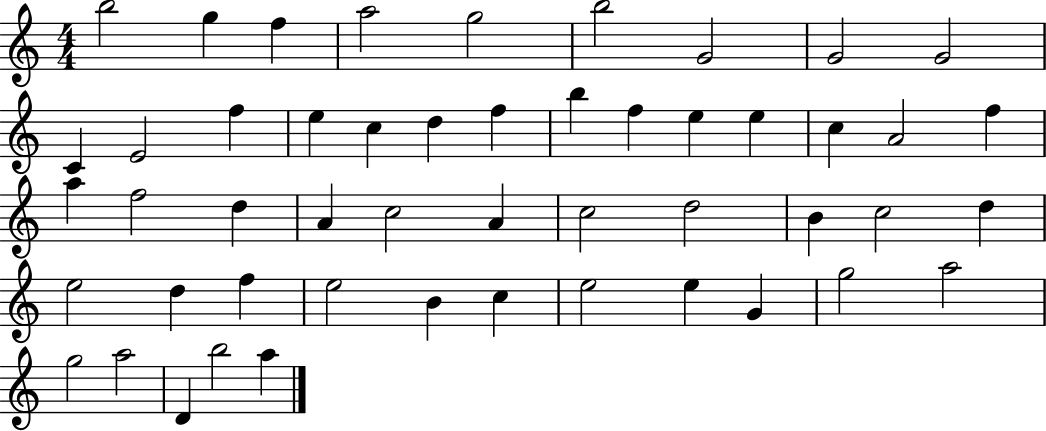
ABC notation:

X:1
T:
M:4/4
L:1/8
K:C
b4 g2 f2 | a4 g4 | b4 G4 | G4 G4 |
C2 E4 f2 | e2 c2 d2 f2 | b2 f2 e2 e2 | c2 A4 f2 |
a2 f4 d2 | A2 c4 A2 | c4 d4 | B2 c4 d2 |
e4 d2 f2 | e4 B2 c2 | e4 e2 G2 | g4 a4 |
g4 a4 | D2 b4 a2 |]